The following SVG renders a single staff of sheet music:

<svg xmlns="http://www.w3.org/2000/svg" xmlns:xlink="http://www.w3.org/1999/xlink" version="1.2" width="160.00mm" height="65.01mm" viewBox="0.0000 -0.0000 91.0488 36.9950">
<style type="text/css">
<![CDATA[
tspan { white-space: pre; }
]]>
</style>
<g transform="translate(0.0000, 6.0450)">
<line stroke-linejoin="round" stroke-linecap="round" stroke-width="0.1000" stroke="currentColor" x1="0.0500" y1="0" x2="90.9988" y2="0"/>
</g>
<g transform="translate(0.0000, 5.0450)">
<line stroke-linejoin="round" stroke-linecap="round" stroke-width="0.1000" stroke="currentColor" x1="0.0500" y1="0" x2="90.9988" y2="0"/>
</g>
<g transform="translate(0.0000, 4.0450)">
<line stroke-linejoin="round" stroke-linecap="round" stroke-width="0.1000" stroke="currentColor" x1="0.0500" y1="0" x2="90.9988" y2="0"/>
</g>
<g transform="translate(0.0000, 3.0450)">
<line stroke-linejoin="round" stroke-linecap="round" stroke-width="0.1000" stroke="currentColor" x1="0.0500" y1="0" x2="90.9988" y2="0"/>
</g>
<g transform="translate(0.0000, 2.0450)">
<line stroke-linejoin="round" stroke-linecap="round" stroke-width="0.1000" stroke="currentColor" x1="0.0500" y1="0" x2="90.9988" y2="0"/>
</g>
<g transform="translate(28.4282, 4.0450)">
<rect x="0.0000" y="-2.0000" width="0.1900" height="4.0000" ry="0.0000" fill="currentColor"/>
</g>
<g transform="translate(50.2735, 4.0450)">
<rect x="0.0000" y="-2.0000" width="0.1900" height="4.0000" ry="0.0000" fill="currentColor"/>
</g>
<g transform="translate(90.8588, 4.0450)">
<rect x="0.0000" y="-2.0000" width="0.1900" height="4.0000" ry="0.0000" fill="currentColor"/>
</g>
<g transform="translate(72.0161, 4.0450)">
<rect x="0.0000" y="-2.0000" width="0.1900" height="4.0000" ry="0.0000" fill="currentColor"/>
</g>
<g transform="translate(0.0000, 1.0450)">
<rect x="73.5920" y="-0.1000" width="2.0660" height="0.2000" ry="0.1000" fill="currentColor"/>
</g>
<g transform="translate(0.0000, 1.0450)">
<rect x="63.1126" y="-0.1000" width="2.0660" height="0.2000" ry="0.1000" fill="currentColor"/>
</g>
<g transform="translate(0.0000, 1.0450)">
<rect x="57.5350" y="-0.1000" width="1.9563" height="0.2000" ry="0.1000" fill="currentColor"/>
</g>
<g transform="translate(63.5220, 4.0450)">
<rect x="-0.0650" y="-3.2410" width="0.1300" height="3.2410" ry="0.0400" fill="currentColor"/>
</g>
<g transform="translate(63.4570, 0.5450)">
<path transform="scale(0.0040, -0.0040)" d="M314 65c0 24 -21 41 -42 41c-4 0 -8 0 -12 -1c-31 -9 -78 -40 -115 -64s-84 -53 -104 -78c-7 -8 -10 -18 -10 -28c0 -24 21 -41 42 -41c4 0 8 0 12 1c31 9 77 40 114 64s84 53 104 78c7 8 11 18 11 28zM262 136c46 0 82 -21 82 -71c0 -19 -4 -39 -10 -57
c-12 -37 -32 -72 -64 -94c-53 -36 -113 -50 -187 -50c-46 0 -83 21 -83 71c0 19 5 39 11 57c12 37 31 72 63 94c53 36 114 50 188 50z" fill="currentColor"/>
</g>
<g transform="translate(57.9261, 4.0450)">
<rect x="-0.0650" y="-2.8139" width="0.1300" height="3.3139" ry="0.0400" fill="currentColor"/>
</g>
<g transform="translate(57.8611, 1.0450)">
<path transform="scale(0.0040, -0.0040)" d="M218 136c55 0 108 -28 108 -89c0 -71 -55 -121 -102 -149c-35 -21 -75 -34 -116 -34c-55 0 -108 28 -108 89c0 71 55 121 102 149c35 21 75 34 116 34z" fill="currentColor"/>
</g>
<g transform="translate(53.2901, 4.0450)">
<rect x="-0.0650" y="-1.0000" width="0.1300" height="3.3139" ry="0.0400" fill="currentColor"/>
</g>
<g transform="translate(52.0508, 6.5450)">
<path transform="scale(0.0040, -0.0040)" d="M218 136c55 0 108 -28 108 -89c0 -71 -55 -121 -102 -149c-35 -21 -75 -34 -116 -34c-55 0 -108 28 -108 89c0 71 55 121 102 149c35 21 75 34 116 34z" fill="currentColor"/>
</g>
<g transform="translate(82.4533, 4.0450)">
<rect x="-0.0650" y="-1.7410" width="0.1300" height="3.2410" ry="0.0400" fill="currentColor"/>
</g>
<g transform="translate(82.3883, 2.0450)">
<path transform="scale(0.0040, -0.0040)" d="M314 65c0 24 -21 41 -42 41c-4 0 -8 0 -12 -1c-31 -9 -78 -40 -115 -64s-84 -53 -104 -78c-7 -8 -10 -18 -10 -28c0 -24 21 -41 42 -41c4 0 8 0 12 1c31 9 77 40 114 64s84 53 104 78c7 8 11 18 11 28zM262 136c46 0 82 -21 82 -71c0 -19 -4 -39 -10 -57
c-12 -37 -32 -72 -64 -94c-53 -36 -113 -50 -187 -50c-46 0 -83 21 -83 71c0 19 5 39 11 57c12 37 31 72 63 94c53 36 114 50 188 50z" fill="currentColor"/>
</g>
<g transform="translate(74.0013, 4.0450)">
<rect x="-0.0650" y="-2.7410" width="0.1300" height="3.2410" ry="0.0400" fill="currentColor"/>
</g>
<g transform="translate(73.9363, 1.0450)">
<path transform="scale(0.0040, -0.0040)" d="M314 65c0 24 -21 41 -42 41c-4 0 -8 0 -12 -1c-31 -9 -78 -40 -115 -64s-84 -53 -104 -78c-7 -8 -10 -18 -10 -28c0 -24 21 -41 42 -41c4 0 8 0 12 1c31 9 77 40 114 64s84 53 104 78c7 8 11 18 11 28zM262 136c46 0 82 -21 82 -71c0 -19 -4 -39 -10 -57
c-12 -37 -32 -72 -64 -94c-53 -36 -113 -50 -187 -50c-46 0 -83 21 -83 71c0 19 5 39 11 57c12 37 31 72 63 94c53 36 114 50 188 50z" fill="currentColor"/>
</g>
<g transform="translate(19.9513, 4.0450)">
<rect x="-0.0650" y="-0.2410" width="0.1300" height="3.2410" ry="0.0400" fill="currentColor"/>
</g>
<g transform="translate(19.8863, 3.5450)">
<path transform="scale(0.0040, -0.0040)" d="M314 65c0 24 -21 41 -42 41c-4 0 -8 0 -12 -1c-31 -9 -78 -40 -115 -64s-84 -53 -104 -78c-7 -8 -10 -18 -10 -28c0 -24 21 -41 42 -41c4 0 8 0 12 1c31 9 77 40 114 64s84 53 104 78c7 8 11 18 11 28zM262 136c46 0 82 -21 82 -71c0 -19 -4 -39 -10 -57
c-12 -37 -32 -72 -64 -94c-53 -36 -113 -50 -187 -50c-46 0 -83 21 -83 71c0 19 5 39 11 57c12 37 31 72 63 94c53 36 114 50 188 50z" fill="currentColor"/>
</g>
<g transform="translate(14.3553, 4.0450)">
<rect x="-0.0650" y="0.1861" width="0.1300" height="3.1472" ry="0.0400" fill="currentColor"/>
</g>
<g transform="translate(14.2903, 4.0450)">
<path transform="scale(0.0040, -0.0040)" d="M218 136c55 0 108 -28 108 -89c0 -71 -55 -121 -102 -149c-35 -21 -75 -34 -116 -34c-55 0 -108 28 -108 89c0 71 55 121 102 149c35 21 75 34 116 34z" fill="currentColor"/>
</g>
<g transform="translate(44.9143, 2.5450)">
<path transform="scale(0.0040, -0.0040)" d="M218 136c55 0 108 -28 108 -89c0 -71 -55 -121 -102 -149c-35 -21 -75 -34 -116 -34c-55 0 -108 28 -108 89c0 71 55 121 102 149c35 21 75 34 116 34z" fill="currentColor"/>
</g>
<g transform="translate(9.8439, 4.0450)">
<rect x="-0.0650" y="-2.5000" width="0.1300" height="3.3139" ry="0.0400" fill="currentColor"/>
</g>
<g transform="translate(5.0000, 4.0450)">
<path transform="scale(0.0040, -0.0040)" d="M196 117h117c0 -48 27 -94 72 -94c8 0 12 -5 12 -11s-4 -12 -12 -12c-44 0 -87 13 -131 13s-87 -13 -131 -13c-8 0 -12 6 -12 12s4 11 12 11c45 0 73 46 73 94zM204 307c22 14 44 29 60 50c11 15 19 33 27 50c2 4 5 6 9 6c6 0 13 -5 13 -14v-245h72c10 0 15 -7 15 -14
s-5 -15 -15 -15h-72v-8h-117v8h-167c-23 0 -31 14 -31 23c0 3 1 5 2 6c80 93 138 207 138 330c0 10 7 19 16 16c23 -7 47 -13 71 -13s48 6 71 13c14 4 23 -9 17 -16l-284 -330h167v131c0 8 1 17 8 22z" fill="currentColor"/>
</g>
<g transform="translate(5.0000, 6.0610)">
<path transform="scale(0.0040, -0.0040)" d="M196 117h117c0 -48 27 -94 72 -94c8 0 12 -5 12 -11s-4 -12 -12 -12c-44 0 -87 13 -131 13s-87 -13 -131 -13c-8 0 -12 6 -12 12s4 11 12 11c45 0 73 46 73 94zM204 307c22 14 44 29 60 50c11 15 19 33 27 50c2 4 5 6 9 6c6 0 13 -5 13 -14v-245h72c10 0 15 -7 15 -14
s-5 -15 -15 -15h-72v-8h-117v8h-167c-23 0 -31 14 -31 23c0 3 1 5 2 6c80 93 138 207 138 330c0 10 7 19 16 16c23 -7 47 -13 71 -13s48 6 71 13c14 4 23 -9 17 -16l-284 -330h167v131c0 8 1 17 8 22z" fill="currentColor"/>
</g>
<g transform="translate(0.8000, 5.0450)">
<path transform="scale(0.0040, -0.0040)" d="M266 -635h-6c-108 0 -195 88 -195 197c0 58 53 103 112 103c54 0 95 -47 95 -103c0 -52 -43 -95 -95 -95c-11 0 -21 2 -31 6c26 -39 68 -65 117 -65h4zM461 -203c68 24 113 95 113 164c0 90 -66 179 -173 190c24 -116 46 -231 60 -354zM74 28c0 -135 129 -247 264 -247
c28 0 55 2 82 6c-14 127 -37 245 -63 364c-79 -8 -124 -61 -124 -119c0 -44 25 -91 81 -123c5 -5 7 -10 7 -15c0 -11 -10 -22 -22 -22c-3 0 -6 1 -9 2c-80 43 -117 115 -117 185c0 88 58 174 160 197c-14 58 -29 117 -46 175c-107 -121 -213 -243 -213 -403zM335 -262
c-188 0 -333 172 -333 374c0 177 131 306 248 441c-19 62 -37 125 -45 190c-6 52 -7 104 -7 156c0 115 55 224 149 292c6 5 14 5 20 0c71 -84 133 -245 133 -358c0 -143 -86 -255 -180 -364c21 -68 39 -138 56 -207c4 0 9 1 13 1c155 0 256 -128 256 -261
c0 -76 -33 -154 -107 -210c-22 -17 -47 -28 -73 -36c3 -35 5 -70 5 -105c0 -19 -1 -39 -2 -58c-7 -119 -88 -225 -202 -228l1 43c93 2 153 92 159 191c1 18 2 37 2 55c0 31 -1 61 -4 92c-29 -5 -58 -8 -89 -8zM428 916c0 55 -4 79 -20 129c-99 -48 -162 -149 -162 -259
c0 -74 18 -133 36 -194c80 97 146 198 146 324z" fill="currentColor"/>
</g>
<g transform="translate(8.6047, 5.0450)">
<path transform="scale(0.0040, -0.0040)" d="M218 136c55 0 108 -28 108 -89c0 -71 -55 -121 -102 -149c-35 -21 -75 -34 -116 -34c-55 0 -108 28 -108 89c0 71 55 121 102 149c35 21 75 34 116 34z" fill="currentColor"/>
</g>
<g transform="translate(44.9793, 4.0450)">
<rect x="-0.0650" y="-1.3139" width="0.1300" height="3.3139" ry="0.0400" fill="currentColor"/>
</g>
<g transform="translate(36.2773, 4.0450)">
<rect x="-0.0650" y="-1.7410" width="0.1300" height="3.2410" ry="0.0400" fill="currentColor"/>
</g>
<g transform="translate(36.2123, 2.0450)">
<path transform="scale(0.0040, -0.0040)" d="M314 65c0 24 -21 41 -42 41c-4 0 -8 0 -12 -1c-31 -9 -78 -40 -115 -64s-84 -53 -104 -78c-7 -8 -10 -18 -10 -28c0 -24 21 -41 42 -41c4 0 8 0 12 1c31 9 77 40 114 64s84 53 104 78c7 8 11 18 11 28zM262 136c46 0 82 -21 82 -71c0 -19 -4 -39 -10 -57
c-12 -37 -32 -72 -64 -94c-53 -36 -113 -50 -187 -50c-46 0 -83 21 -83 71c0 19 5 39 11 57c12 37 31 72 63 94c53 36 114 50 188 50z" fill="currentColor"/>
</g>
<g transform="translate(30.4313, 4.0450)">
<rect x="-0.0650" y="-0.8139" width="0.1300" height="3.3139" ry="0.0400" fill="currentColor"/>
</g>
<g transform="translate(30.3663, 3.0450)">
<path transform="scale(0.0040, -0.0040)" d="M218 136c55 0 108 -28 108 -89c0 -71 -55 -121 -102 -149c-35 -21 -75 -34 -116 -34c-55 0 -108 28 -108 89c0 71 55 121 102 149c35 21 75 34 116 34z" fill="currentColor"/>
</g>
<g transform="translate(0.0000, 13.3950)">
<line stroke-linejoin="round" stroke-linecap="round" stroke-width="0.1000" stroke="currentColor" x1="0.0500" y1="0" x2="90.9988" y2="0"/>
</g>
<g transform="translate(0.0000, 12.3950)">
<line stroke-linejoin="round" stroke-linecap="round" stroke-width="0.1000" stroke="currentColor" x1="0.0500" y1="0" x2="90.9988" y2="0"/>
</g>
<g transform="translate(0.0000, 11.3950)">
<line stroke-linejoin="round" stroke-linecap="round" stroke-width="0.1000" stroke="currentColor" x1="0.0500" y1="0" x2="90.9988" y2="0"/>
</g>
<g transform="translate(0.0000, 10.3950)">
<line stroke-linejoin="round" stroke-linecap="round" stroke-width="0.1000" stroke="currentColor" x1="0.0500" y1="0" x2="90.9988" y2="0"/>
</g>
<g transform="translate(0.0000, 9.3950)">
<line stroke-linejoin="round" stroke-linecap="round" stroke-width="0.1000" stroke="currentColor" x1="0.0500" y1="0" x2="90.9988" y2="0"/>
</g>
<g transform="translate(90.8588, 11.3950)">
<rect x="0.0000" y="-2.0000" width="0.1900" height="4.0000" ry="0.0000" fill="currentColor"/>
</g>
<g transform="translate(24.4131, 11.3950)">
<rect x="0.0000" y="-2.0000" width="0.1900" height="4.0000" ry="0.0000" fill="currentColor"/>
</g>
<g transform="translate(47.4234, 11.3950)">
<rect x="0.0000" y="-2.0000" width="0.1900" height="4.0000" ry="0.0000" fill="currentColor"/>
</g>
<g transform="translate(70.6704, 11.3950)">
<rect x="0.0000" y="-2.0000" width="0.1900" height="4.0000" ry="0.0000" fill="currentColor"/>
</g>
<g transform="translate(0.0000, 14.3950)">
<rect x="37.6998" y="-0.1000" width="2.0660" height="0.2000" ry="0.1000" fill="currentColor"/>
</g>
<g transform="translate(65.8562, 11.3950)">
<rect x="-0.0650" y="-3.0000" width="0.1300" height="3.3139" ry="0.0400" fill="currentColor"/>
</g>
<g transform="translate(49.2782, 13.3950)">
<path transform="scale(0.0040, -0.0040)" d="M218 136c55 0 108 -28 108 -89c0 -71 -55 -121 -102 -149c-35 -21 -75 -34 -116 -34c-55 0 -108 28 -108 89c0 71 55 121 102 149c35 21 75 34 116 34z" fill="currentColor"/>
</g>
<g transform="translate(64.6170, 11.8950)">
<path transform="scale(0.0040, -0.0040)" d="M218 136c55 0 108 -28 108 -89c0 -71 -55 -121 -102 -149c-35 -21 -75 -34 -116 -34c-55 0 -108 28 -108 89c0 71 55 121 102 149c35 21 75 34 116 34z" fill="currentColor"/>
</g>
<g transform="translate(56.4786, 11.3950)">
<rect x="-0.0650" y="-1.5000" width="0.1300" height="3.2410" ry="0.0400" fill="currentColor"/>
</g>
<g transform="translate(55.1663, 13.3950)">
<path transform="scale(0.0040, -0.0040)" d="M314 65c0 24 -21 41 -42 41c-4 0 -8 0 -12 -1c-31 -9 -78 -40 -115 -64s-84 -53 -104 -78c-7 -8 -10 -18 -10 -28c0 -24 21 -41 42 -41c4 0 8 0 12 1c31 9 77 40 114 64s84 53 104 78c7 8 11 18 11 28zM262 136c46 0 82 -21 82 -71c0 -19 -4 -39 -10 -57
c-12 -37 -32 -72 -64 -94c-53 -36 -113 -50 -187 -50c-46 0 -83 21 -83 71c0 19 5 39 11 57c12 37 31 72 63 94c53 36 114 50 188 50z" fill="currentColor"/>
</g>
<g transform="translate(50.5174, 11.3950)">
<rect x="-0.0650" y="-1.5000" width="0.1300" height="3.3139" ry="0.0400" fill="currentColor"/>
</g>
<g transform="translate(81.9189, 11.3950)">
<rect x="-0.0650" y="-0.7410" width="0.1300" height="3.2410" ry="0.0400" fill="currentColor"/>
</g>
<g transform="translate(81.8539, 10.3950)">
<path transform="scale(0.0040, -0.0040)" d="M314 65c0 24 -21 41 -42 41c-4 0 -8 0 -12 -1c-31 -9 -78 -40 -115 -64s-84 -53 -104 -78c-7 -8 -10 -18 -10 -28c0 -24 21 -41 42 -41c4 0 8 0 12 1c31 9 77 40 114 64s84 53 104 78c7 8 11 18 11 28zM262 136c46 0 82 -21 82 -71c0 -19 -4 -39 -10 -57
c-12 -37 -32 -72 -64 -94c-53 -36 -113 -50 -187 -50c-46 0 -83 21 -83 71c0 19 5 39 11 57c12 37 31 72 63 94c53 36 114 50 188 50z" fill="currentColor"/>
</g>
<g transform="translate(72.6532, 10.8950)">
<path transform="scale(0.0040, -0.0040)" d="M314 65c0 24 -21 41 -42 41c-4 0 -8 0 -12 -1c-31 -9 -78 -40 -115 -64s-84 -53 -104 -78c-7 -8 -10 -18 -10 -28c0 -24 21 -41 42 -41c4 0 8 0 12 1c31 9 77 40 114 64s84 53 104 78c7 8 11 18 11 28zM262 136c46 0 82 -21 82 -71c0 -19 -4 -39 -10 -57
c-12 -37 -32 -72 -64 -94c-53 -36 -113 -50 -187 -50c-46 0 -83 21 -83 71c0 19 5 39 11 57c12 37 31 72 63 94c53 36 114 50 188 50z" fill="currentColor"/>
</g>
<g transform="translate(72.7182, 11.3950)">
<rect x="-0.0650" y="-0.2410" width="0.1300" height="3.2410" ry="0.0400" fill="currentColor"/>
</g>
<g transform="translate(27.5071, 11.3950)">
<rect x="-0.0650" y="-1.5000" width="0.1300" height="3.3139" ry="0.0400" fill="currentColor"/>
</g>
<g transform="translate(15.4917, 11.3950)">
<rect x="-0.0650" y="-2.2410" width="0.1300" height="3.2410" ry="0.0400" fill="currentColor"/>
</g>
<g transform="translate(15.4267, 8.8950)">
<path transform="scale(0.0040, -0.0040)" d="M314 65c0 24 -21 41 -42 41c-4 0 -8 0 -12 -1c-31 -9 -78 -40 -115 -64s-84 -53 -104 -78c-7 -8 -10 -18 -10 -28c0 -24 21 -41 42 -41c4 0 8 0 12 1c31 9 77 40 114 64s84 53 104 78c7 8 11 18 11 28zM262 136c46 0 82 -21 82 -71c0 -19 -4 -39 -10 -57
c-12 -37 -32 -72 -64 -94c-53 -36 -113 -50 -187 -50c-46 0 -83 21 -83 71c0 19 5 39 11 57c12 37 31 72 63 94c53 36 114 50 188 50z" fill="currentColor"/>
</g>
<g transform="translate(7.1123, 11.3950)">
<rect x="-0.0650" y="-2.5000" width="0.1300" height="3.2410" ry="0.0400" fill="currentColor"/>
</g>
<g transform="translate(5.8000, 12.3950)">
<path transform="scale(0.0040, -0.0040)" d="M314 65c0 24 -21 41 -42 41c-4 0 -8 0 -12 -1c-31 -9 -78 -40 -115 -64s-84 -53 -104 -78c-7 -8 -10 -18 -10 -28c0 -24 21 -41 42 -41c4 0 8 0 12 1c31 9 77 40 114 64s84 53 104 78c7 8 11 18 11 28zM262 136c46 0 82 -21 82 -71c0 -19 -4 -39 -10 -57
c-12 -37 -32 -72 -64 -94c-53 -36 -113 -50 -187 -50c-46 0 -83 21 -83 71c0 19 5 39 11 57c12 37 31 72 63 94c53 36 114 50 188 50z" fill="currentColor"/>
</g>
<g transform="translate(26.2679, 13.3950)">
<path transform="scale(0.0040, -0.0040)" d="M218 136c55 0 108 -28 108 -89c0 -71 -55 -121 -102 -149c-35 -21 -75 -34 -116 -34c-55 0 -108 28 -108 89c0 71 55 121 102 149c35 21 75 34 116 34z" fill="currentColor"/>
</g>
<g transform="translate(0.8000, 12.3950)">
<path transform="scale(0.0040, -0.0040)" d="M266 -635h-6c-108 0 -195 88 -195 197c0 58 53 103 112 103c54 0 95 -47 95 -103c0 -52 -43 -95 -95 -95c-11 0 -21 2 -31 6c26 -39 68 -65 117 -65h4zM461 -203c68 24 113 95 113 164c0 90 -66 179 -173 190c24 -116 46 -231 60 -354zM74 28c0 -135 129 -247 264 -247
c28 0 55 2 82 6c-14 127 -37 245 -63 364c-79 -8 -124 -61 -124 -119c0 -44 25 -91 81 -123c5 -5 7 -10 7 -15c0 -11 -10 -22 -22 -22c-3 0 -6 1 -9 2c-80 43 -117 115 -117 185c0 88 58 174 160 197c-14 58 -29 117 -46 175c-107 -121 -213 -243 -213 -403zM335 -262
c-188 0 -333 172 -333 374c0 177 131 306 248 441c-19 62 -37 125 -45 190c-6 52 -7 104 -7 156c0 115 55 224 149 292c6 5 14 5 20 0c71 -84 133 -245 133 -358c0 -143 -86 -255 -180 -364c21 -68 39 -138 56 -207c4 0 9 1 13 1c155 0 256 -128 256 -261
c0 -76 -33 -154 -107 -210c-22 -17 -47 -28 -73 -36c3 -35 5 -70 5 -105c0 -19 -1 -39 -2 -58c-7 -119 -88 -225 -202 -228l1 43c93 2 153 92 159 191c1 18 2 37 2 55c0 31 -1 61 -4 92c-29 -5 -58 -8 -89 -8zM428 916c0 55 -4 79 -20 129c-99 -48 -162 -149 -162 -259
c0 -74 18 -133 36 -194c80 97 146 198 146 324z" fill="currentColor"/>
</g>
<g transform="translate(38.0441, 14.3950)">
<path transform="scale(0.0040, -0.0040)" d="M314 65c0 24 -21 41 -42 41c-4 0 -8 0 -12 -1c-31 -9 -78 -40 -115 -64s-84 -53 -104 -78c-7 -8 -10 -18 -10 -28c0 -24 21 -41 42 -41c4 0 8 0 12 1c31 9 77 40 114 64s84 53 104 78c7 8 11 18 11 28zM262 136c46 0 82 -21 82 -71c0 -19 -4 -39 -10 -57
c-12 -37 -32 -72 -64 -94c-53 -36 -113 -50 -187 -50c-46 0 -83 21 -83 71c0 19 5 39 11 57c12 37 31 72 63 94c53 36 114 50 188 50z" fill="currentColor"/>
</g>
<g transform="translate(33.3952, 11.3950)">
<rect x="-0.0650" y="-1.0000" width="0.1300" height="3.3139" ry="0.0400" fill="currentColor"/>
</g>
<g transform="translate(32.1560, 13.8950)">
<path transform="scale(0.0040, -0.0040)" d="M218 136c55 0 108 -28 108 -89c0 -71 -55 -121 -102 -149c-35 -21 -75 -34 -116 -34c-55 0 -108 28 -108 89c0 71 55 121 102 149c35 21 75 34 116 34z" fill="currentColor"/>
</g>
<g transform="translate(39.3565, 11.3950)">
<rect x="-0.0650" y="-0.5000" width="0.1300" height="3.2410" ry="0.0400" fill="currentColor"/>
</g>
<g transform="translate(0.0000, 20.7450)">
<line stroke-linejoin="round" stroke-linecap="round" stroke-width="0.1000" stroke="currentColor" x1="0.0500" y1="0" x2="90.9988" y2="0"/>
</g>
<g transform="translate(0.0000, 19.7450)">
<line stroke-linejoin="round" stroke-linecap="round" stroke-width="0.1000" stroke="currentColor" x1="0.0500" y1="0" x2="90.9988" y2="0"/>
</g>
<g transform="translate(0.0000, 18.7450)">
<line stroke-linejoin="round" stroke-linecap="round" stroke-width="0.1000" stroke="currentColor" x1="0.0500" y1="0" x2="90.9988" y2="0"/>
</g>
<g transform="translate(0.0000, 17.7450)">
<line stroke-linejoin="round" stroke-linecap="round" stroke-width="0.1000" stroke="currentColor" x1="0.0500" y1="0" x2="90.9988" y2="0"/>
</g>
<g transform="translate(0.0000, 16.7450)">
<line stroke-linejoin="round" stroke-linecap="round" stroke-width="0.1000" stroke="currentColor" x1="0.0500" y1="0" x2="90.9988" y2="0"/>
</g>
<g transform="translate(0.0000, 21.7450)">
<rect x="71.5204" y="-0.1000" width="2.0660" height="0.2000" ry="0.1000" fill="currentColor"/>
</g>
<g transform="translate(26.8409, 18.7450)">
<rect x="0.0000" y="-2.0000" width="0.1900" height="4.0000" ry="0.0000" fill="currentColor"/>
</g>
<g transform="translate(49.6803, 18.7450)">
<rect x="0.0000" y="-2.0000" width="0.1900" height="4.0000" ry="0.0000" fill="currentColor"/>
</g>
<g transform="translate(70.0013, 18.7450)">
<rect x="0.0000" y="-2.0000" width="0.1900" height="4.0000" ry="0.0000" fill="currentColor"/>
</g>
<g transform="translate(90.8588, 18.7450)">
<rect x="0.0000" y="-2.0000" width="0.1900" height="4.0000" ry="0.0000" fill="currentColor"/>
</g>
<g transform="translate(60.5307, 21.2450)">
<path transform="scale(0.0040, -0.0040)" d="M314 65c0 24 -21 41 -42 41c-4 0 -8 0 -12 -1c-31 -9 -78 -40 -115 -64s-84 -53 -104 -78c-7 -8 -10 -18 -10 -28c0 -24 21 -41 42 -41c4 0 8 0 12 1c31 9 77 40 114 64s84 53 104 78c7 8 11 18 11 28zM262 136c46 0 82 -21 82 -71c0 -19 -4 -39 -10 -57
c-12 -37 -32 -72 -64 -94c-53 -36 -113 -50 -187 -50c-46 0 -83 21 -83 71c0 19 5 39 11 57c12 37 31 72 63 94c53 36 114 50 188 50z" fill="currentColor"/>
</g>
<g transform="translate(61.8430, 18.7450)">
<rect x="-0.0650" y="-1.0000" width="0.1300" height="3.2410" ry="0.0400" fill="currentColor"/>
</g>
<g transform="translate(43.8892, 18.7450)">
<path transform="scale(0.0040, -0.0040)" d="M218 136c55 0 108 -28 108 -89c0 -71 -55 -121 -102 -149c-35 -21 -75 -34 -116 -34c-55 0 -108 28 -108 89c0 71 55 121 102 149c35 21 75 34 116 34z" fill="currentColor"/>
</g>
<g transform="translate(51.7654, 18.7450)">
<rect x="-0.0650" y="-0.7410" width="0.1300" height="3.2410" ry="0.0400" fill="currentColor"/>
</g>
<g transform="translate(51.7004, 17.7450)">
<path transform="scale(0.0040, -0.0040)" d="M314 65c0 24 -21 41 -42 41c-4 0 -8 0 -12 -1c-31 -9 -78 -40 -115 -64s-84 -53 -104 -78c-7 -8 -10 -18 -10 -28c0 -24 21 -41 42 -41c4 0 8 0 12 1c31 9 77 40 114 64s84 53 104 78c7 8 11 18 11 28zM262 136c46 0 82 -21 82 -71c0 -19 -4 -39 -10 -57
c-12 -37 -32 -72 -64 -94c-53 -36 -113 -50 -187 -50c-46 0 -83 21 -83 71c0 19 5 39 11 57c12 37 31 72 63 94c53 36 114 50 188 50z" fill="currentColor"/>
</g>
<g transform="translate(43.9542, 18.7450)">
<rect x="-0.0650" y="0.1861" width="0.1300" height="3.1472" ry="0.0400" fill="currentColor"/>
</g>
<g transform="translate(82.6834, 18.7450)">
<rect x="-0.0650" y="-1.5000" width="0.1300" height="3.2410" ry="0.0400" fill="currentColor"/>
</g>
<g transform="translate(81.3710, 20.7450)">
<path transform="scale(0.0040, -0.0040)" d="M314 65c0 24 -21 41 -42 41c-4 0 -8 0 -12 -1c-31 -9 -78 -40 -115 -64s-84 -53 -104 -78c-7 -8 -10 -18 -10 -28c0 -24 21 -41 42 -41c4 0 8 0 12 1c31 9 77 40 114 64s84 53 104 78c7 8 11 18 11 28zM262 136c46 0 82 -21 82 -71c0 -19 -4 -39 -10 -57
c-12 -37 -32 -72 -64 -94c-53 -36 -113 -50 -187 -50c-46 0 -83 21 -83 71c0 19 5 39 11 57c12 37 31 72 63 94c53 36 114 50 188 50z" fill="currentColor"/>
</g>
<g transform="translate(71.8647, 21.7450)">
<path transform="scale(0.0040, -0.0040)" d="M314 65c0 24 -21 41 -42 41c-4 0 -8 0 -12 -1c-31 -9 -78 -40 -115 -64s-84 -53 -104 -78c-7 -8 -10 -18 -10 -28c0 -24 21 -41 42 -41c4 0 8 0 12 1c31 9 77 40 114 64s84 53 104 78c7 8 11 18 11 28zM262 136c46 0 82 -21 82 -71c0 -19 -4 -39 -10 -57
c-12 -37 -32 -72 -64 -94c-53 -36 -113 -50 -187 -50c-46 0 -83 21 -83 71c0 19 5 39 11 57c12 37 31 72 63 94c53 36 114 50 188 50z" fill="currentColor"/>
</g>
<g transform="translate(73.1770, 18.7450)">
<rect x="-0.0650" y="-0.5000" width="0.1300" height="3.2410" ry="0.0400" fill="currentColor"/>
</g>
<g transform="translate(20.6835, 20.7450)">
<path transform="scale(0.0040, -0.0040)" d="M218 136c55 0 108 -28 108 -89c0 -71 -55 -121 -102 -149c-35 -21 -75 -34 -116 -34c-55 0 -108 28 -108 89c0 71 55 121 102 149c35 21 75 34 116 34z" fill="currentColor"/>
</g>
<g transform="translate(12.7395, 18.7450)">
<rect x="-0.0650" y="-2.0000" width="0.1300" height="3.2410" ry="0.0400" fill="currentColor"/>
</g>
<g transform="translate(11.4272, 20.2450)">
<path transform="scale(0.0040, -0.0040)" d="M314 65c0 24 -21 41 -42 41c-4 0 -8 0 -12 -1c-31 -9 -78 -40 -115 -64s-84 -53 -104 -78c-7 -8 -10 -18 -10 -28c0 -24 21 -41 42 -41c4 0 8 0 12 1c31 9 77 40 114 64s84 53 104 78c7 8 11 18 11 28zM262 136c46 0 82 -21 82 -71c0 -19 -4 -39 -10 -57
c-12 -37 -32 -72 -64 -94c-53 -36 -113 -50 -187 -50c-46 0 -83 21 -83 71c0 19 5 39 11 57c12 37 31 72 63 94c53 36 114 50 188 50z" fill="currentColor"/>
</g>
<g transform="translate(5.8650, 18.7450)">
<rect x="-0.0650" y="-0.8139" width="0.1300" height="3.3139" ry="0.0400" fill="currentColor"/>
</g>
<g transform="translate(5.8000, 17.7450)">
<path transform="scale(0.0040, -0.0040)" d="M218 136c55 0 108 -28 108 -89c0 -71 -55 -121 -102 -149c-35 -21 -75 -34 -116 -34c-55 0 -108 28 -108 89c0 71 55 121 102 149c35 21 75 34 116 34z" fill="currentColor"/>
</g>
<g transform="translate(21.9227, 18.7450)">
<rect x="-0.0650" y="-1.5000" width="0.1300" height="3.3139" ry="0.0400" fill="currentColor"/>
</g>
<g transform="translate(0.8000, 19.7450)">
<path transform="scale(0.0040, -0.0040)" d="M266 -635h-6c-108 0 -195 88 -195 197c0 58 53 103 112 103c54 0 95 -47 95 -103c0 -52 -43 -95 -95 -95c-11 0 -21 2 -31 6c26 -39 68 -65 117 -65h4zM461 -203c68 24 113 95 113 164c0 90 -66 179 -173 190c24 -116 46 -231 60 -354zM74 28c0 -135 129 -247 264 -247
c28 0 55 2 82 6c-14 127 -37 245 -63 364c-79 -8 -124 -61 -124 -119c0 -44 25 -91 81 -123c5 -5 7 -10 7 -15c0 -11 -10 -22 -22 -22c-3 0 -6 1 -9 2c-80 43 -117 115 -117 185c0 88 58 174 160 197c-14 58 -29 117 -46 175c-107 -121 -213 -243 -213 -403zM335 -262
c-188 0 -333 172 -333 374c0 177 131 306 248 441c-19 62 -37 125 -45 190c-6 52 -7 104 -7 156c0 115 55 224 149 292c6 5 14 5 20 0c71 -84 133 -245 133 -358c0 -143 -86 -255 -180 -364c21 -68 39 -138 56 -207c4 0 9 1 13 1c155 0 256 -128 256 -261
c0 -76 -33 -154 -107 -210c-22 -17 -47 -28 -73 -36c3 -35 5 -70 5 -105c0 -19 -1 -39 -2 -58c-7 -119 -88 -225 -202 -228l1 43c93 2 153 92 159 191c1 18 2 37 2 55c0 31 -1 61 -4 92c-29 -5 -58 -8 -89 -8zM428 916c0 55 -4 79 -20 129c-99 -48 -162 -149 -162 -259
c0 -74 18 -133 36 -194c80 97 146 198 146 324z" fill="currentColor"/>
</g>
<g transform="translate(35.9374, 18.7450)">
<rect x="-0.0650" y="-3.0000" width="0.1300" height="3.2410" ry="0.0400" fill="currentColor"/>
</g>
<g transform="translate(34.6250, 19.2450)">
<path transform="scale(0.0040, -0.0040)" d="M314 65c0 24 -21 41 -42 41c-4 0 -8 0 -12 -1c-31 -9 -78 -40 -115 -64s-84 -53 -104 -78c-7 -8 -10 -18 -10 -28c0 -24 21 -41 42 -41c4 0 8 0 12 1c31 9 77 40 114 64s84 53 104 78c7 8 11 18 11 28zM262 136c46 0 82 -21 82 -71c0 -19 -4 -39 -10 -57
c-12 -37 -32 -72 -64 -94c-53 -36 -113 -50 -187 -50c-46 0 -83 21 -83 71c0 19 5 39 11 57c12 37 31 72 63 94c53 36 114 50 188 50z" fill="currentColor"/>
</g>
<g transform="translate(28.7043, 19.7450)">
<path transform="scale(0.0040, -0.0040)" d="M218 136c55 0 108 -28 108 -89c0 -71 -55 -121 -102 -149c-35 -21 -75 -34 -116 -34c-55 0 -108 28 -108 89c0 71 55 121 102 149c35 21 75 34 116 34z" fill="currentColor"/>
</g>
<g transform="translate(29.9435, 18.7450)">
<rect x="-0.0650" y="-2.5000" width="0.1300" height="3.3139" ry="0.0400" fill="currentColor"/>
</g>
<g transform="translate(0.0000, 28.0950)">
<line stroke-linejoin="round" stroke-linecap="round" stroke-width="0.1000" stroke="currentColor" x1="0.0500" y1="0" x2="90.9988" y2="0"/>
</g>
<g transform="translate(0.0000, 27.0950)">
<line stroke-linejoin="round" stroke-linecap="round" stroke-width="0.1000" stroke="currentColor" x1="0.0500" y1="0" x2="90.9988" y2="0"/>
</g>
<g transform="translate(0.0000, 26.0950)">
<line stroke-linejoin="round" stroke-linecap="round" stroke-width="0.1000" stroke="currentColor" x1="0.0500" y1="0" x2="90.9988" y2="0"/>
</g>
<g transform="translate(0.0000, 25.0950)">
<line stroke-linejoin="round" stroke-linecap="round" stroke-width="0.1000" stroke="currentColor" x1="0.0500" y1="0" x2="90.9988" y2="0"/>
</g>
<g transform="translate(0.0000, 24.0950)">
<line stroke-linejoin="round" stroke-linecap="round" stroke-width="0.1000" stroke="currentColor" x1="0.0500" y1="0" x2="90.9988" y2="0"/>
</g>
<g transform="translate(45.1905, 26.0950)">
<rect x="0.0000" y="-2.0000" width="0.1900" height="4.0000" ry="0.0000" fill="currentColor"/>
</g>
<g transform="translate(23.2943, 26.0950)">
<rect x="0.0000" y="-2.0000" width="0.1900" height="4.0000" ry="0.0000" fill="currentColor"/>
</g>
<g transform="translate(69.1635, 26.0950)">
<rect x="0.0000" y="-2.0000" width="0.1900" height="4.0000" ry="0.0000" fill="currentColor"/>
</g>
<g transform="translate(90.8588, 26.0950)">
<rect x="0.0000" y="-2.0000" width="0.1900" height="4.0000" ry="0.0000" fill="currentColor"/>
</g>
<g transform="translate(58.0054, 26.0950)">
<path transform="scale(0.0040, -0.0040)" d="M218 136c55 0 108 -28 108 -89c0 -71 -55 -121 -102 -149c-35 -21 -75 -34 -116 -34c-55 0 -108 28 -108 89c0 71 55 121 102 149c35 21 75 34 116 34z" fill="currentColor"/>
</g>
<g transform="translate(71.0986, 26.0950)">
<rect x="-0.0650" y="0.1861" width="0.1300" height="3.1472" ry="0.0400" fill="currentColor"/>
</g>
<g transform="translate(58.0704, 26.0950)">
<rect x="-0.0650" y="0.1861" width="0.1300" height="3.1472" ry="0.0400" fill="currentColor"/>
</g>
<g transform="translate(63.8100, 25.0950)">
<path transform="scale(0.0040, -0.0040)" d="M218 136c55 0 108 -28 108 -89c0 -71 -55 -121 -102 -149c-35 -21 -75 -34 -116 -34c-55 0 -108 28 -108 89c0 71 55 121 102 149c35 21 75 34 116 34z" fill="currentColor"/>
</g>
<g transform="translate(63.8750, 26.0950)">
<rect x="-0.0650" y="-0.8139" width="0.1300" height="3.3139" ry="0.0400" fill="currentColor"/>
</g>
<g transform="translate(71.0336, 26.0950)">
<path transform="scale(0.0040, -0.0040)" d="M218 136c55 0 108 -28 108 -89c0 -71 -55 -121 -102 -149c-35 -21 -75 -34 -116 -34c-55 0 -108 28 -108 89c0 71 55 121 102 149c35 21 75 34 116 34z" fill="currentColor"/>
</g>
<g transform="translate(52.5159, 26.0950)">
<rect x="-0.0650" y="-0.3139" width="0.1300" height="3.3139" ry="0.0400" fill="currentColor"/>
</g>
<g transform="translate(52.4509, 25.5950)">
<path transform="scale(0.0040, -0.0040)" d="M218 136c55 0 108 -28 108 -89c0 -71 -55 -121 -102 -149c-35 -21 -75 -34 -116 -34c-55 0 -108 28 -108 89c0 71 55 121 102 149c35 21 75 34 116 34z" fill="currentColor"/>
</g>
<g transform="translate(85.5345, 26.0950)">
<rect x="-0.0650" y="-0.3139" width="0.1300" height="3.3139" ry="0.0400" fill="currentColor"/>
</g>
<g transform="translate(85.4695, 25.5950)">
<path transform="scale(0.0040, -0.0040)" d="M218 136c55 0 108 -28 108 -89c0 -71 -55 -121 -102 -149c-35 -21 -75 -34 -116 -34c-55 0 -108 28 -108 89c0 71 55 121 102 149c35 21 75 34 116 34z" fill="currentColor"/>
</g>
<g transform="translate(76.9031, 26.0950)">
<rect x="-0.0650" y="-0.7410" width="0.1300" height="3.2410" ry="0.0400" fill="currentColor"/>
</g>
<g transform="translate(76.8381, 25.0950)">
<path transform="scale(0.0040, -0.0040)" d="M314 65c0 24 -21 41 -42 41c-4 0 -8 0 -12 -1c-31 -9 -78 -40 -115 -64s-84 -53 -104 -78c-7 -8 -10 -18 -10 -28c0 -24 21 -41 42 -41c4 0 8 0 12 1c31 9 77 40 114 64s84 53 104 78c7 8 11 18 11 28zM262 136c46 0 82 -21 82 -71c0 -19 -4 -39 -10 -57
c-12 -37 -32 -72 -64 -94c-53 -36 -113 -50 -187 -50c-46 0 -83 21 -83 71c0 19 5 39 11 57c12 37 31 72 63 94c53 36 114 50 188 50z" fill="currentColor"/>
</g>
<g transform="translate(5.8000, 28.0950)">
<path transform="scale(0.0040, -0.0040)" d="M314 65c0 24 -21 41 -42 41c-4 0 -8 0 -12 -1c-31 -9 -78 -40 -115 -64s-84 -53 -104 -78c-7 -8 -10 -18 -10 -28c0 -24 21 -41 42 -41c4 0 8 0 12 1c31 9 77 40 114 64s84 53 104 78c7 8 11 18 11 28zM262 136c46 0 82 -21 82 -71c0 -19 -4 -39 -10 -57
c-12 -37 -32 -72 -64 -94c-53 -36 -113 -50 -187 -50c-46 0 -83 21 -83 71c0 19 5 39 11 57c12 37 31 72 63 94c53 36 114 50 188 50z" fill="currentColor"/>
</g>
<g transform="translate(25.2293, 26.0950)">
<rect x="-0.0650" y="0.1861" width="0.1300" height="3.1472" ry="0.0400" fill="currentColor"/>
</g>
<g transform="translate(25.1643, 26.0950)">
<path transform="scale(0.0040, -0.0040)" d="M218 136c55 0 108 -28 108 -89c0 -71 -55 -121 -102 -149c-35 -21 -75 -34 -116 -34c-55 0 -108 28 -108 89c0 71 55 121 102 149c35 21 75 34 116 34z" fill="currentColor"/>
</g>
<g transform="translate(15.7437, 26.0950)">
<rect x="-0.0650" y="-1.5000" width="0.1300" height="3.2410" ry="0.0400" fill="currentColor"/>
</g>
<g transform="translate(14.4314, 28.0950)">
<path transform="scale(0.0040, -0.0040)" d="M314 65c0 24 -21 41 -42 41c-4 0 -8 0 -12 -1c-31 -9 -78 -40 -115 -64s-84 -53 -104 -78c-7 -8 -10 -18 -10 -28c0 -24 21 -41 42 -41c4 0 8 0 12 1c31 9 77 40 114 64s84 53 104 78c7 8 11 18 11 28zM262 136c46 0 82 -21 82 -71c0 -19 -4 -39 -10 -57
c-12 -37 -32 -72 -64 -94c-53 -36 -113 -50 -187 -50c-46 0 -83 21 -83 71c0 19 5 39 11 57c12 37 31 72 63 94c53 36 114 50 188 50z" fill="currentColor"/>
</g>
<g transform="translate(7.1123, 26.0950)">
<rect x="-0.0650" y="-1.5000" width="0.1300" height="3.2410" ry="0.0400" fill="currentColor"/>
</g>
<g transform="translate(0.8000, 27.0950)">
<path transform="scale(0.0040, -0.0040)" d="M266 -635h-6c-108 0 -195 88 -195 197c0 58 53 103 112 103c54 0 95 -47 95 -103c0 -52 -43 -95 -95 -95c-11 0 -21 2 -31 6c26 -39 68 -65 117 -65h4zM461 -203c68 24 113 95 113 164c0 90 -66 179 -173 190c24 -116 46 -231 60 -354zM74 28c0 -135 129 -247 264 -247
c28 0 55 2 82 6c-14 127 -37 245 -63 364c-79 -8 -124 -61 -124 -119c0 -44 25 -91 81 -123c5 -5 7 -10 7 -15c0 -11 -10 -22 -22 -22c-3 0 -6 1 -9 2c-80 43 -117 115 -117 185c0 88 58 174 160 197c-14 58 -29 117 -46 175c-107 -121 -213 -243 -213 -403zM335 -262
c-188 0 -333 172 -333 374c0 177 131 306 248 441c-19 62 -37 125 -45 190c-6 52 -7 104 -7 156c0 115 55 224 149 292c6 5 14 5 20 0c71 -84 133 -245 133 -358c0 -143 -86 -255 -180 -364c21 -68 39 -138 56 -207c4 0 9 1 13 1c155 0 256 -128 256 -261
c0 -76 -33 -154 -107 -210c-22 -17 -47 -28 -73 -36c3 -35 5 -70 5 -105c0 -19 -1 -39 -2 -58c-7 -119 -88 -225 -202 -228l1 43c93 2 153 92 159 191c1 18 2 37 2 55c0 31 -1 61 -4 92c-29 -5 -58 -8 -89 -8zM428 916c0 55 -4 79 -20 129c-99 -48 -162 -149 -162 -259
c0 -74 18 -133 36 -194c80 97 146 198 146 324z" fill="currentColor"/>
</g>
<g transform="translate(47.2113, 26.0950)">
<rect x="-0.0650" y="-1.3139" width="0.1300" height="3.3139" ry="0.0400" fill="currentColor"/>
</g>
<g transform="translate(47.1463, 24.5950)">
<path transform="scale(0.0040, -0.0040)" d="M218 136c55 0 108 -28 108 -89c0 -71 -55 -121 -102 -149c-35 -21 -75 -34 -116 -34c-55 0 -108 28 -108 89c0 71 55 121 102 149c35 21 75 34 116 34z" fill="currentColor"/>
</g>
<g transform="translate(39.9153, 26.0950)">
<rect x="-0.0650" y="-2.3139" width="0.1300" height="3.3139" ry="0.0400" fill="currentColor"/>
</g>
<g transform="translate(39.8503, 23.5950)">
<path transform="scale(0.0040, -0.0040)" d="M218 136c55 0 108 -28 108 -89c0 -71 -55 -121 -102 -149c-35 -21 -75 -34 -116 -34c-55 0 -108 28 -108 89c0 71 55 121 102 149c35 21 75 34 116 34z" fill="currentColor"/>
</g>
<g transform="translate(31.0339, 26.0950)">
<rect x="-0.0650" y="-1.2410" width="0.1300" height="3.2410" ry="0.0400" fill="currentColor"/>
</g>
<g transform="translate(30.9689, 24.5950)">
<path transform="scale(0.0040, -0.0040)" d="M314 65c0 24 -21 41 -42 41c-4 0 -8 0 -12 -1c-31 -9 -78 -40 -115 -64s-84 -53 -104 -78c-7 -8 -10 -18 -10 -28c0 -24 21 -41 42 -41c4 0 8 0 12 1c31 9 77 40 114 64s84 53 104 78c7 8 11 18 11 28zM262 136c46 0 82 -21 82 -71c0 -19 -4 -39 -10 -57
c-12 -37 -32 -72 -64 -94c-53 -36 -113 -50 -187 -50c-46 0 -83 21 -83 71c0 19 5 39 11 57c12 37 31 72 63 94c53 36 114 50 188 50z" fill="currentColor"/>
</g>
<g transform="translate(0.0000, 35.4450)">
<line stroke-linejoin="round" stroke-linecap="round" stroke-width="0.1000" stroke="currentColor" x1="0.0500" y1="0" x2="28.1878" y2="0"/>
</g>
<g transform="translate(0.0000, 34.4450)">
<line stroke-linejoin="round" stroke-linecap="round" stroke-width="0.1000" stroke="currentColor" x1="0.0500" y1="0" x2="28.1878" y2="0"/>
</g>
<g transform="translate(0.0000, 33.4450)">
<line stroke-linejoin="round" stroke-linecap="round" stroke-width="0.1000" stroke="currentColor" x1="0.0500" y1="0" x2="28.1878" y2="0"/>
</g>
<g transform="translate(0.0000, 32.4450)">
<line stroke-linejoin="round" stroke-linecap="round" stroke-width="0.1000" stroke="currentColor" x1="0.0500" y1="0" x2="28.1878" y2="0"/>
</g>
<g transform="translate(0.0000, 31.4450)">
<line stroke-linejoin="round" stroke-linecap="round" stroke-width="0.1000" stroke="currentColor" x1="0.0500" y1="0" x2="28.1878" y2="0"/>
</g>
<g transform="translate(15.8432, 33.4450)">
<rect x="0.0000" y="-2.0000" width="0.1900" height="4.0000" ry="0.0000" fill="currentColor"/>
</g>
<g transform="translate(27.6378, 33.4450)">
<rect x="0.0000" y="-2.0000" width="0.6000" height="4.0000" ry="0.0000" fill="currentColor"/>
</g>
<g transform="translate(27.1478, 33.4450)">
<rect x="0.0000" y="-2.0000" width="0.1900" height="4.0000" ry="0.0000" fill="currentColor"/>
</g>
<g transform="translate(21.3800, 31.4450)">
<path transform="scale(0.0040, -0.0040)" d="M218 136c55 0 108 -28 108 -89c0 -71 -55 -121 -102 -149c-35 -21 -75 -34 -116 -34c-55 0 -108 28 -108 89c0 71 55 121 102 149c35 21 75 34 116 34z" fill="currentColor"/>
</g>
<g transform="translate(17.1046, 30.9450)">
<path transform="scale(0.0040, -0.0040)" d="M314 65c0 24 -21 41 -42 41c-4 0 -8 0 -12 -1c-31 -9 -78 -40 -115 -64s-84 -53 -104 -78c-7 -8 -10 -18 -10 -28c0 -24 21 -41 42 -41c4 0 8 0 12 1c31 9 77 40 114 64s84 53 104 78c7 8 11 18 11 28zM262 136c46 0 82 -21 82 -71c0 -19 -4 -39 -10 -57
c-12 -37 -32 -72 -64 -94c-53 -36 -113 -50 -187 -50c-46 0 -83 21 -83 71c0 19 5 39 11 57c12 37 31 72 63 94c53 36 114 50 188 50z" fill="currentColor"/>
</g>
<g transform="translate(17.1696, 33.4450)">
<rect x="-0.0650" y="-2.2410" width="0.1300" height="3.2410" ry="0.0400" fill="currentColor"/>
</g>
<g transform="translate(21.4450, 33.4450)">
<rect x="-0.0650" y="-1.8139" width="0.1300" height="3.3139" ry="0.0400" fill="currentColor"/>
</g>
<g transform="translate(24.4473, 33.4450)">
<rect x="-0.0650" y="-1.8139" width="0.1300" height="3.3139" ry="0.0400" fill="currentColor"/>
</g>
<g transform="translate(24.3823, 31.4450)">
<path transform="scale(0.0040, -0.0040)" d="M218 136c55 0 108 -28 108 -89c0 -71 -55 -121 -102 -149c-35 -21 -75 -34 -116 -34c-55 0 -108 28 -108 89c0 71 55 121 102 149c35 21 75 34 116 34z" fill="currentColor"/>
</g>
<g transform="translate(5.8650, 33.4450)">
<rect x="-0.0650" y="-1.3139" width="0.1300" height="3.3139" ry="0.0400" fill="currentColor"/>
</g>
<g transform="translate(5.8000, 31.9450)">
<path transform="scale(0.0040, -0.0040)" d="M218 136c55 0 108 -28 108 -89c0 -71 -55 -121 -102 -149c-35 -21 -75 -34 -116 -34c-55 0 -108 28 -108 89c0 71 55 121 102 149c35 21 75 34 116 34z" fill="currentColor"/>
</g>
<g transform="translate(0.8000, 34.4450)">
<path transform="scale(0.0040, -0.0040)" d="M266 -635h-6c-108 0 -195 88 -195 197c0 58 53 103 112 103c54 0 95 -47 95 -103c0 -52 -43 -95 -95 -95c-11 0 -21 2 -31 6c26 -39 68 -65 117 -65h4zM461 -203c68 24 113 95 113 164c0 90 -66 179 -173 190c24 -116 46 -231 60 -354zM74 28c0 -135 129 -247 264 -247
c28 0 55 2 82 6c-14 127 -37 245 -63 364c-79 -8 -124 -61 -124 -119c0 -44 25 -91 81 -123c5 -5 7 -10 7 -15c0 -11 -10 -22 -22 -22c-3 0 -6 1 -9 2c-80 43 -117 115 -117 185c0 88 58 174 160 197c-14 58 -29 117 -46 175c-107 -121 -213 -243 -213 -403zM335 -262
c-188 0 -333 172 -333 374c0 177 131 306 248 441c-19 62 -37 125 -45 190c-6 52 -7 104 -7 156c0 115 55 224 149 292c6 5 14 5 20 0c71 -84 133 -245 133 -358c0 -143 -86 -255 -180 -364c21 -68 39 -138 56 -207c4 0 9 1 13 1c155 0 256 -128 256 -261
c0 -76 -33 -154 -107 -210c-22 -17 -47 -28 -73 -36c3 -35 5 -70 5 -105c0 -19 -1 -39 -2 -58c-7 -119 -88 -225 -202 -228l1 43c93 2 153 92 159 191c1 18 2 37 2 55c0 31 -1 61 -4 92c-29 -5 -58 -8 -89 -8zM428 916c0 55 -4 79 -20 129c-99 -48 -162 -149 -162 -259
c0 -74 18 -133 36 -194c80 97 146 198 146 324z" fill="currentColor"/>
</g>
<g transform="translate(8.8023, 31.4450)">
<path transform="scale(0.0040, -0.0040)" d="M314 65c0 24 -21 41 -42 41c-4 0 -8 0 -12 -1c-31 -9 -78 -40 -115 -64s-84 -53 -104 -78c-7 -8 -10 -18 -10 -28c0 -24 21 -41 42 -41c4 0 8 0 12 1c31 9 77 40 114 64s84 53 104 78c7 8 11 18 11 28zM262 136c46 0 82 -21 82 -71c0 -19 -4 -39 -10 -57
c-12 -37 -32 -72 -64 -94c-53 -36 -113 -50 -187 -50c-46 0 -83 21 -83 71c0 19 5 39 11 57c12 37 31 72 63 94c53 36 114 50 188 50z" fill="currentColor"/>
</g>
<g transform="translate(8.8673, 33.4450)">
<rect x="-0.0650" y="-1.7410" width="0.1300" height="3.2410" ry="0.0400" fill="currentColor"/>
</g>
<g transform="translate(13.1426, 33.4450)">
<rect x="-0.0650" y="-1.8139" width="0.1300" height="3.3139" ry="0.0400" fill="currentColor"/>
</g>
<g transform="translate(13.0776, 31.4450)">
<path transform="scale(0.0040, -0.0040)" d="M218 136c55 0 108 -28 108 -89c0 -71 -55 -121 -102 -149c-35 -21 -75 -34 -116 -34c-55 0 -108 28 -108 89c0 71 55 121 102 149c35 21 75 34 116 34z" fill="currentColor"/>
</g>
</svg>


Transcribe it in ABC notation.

X:1
T:
M:4/4
L:1/8
K:C
G2 B2 c4 | d2 f4 e2 | D2 a2 b4 | a4 f4 |
G4 g4 | E2 D2 C4 | E2 E4 A2 | c4 d4 |
d2 F4 E2 | G2 A4 B2 | d4 D4 | C4 E4 |
E4 E4 | B2 e4 g2 | e2 c2 B2 d2 | B2 d4 c2 |
e2 f4 f2 | g4 f2 f2 |]